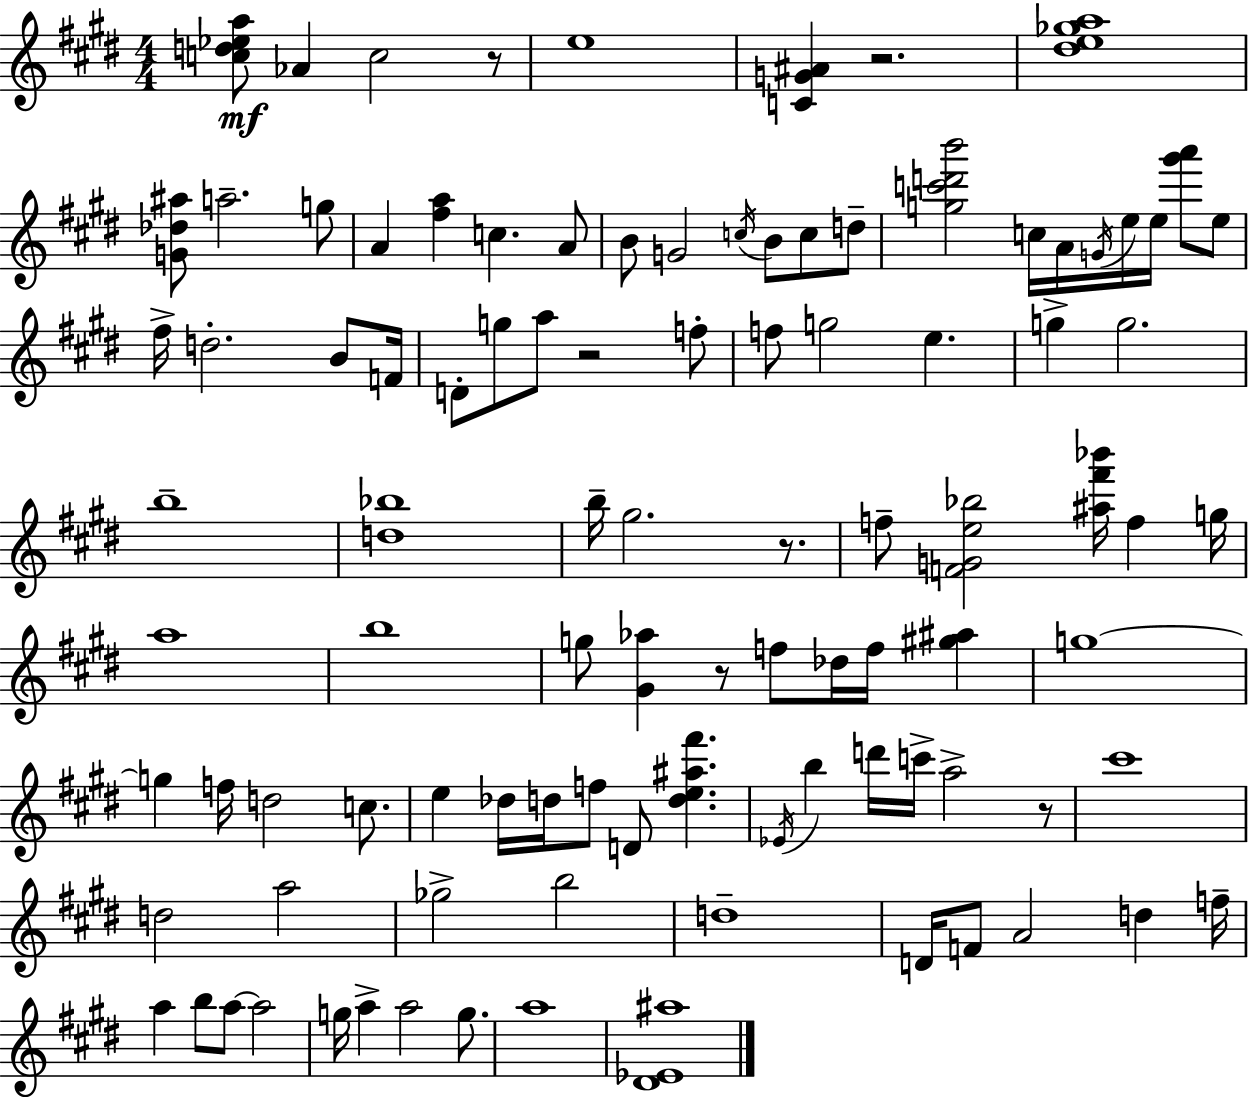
{
  \clef treble
  \numericTimeSignature
  \time 4/4
  \key e \major
  <c'' d'' ees'' a''>8\mf aes'4 c''2 r8 | e''1 | <c' g' ais'>4 r2. | <dis'' e'' ges'' a''>1 | \break <g' des'' ais''>8 a''2.-- g''8 | a'4 <fis'' a''>4 c''4. a'8 | b'8 g'2 \acciaccatura { c''16 } b'8 c''8 d''8-- | <g'' c''' d''' b'''>2 c''16 a'16 \acciaccatura { g'16 } e''16 e''16 <gis''' a'''>8 e''8 | \break fis''16-> d''2.-. b'8 f'16 | d'8-. g''8 a''8 r2 f''8-. | f''8 g''2 e''4. | g''4-> g''2. | \break b''1-- | <d'' bes''>1 | b''16-- gis''2. r8. | f''8-- <f' g' e'' bes''>2 <ais'' fis''' bes'''>16 f''4 g''16 | \break a''1 | b''1 | g''8 <gis' aes''>4 r8 f''8 des''16 f''16 <gis'' ais''>4 | g''1~ | \break g''4 f''16 d''2 c''8. | e''4 des''16 d''16 f''8 d'8 <d'' e'' ais'' fis'''>4. | \acciaccatura { ees'16 } b''4 d'''16 c'''16-> a''2-> r8 | cis'''1 | \break d''2 a''2 | ges''2-> b''2 | d''1-- | d'16 f'8 a'2 d''4 f''16-- | \break a''4 b''8 a''8~ a''2 | g''16 a''4-> a''2 g''8. | a''1 | <dis' ees' ais''>1 | \break \bar "|."
}